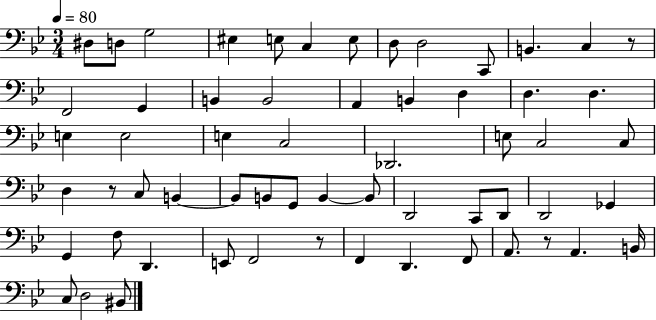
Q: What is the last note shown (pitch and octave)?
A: B#2